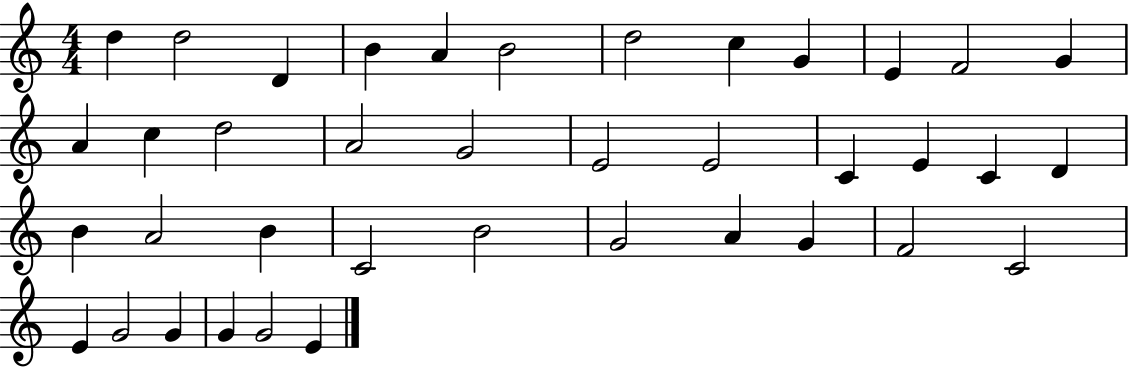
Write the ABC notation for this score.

X:1
T:
M:4/4
L:1/8
K:C
d2 d4 D2 | B2 A2 B4 | d4 c2 G2 | E2 F4 G2 |
A2 c2 d4 | A4 G4 | E4 E4 | C2 E2 C2 D2 |
B2 A4 B2 | C4 B4 | G4 A2 G2 | F4 C4 |
E2 G4 G2 | G2 G4 E2 |]